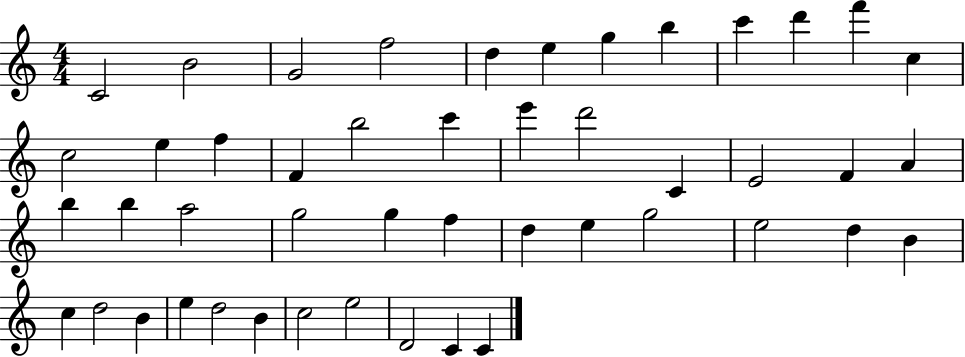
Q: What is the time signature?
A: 4/4